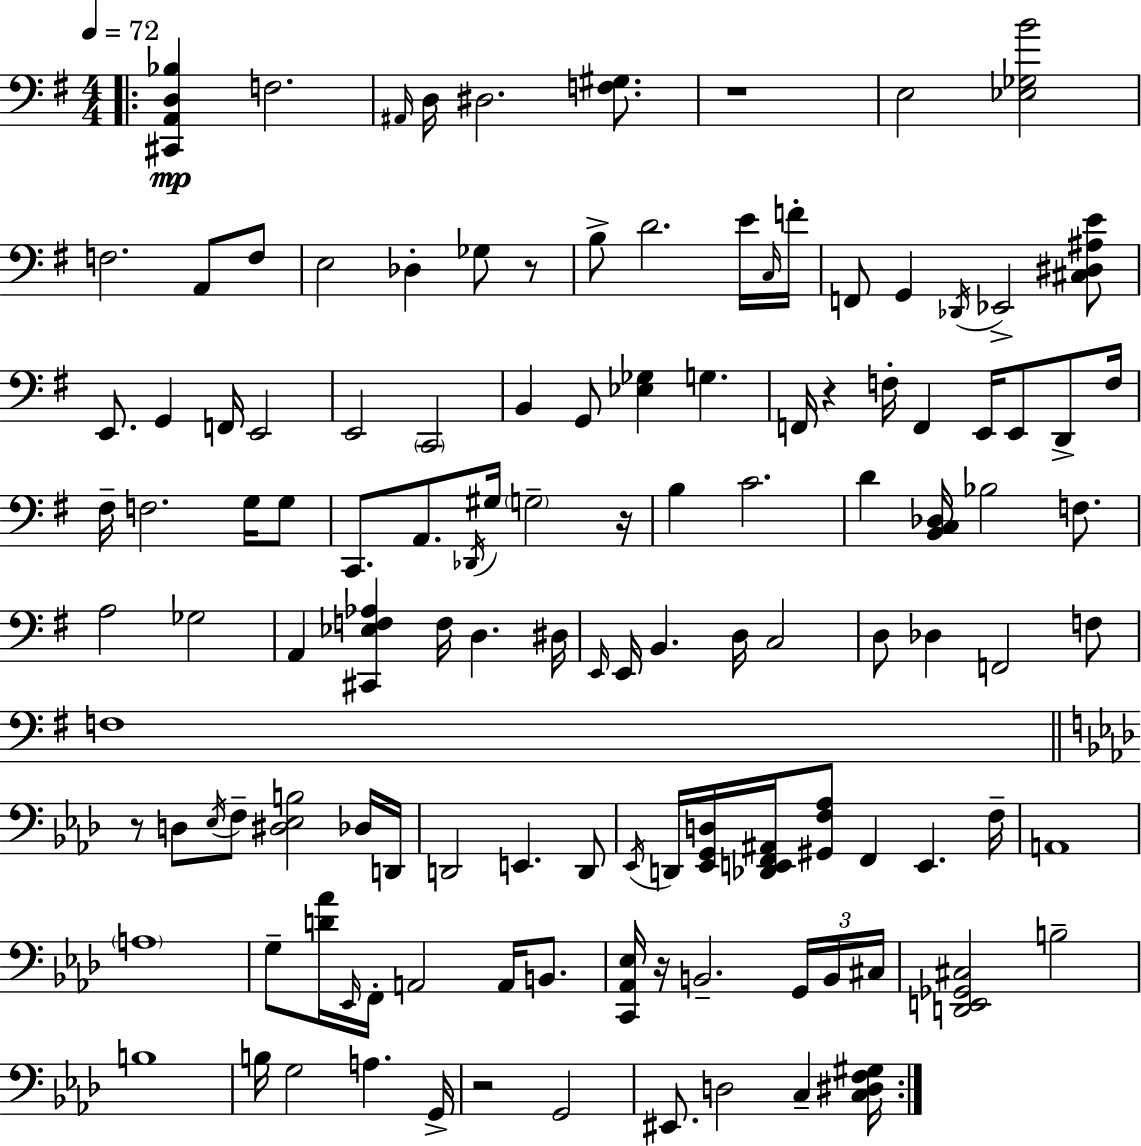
X:1
T:
M:4/4
L:1/8
Q:1/4=72
K:G clef=bass
|: !mp![^C,,A,,D,_B,]2 =F,6 | {^A,,/2} D,/2 ^D,6 [=F,^G,]3/2 | z8 | E,4 [_E,_G,B]4 |
=F,6 A,, =F, | E,4 ._D,2 _G, z | !accent!B, D6 E/2 {C,/2} .=F/2 | =F,, G,,2 {/_D,,/2} !accent!_E,,4 [^C,^D,^A,=E] |
E,,3/2 G,,2 =F,,/2 E,,4 | E,,4 C,,4 | B,,2 G,, [_E,_G,]2 =G,3 | =F,,/2 z2 .=F,/2 =F,,2 E,,/2 E,, !accent!D,, =F,/2 |
!tenuto!F,/2 =F,6 G,/2 G, | C,,3/2 A,,3/2 {/_D,,/2} ^G,/2 !tenuto!=G,4 z/2 | B,2 C6 | D2 [B,,C,_D,]/2 _B,4 =F,3/2 |
A,4 _G,4 | A,,2 [^C,,_E,=F,_A,]2 =F,/2 D,3 ^D,/2 | {E,,/2} E,,/2 B,,3 D,/2 C,4 | D, _D,2 =F,,4 =F, |
=F,8 ||
K:Ab clef=bass
z =D, {/E,/2} !tenuto!F, [^D,E,=B,]4 _D,/2 =D,,/2 | =D,,4 =E,,3 =D,, | {/E,,/2} =D,,/2 [E,,G,,=D,]/2 [_D,,=E,,F,,^A,,]/2 [^G,,F,_A,] F,,2 =E,,3 !tenuto!F,/2 | =A,,8 |
=A,8 | !tenuto!G, [=DA]/2 {E,,/2} .F,,/2 =A,,4 =A,,/2 =B,,3/2 | [C,,A,,E,]/2 z/2 !tenuto!=B,,6 (3G,,/2 =B,,/2 ^C,/2 | [=D,,=E,,_G,,^C,]4 !tenuto!=B,4 |
=B,8 | =B,/2 G,4 =A,3 !accent!G,,/2 | z4 G,,4 | ^E,,3/2 =D,4 !tenuto!C,2 [C,^D,F,^G,]/2 :|